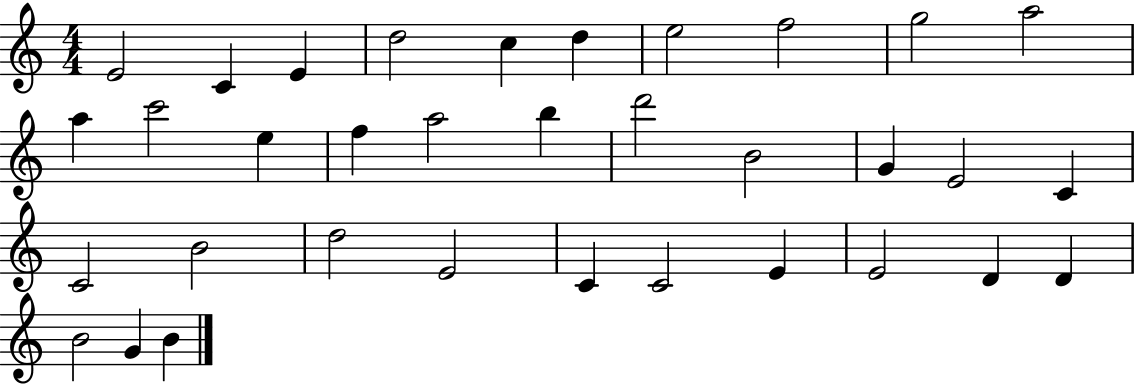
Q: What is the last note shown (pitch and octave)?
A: B4